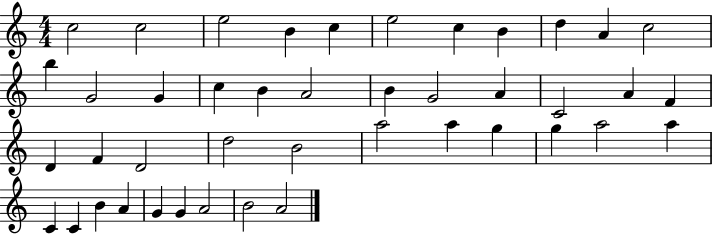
C5/h C5/h E5/h B4/q C5/q E5/h C5/q B4/q D5/q A4/q C5/h B5/q G4/h G4/q C5/q B4/q A4/h B4/q G4/h A4/q C4/h A4/q F4/q D4/q F4/q D4/h D5/h B4/h A5/h A5/q G5/q G5/q A5/h A5/q C4/q C4/q B4/q A4/q G4/q G4/q A4/h B4/h A4/h